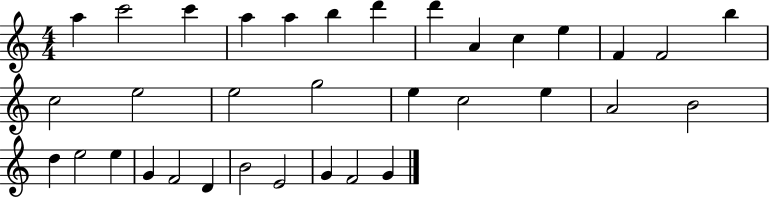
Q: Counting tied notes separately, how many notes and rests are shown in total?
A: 34